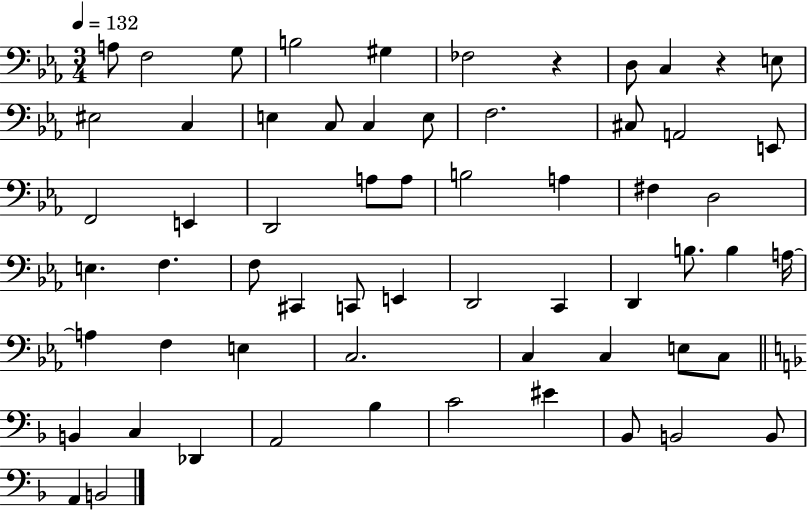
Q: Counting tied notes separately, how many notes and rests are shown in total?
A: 62